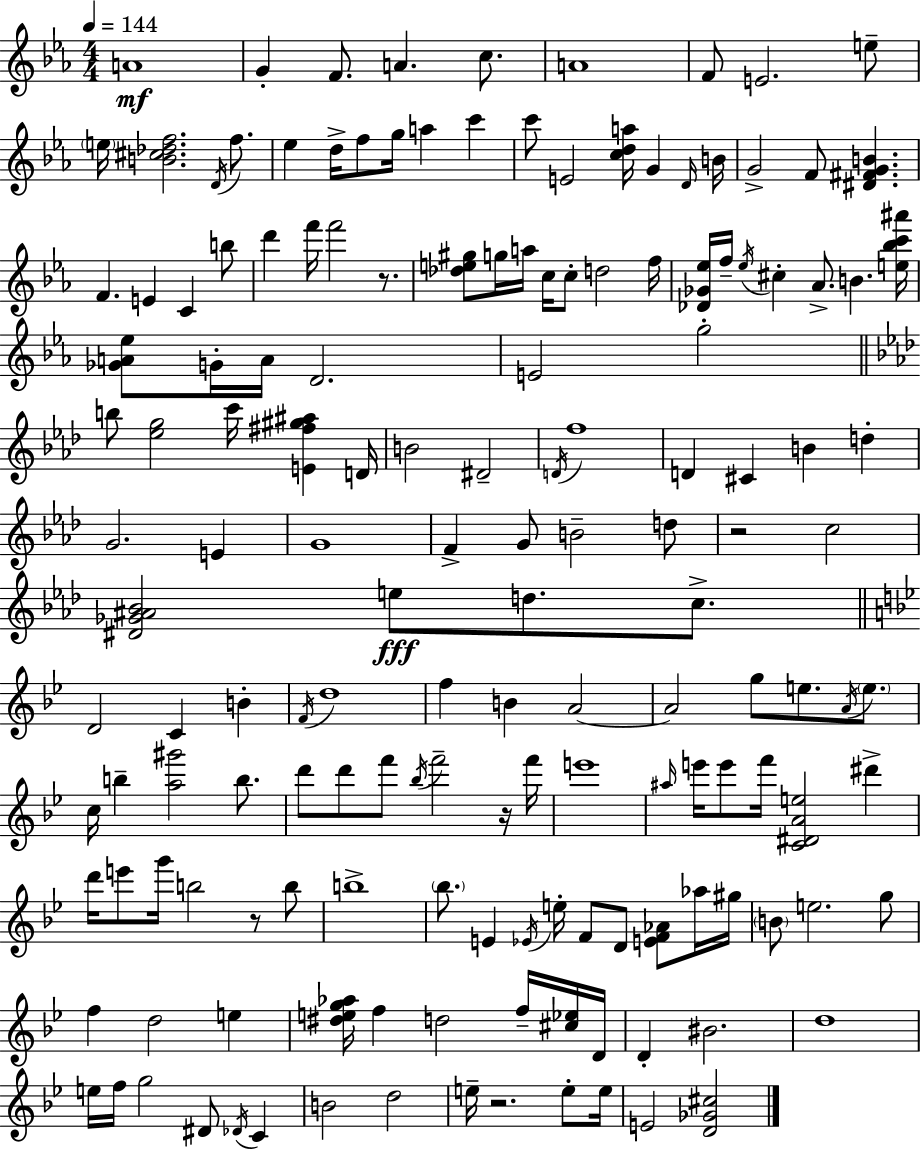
{
  \clef treble
  \numericTimeSignature
  \time 4/4
  \key ees \major
  \tempo 4 = 144
  a'1\mf | g'4-. f'8. a'4. c''8. | a'1 | f'8 e'2. e''8-- | \break \parenthesize e''16 <b' cis'' des'' f''>2. \acciaccatura { d'16 } f''8. | ees''4 d''16-> f''8 g''16 a''4 c'''4 | c'''8 e'2 <c'' d'' a''>16 g'4 \grace { d'16 } b'16 | g'2-> f'8 <dis' fis' g' b'>4. | \break f'4. e'4 c'4 b''8 | d'''4 f'''16 f'''2 r8. | <des'' e'' gis''>8 g''16 a''16 c''16 c''8-. d''2 f''16 | <des' ges' ees''>16 f''16-- \acciaccatura { ees''16 } cis''4-. aes'8.-> b'4. <e'' bes'' c''' ais'''>16 | \break <ges' a' ees''>8 g'16-. a'16 d'2. | e'2 g''2-. | \bar "||" \break \key f \minor b''8 <ees'' g''>2 c'''16 <e' fis'' gis'' ais''>4 d'16 | b'2 dis'2-- | \acciaccatura { d'16 } f''1 | d'4 cis'4 b'4 d''4-. | \break g'2. e'4 | g'1 | f'4-> g'8 b'2-- d''8 | r2 c''2 | \break <dis' ges' ais' bes'>2 e''8\fff d''8. c''8.-> | \bar "||" \break \key bes \major d'2 c'4 b'4-. | \acciaccatura { f'16 } d''1 | f''4 b'4 a'2~ | a'2 g''8 e''8. \acciaccatura { a'16 } \parenthesize e''8. | \break c''16 b''4-- <a'' gis'''>2 b''8. | d'''8 d'''8 f'''8 \acciaccatura { bes''16 } f'''2-- r16 f'''16 | e'''1 | \grace { ais''16 } e'''16 e'''8 f'''16 <c' dis' a' e''>2 dis'''4-> | \break d'''16 e'''8 g'''16 b''2 r8 b''8 | b''1-> | \parenthesize bes''8. e'4 \acciaccatura { ees'16 } e''16-. f'8 d'8 <e' f' aes'>8 aes''16 gis''16 | \parenthesize b'8 e''2. g''8 | \break f''4 d''2 e''4 | <dis'' e'' g'' aes''>16 f''4 d''2 f''16-- <cis'' ees''>16 d'16 | d'4-. bis'2. | d''1 | \break e''16 f''16 g''2 dis'8 \acciaccatura { des'16 } c'4 | b'2 d''2 | e''16-- r2. e''8-. e''16 | e'2 <d' ges' cis''>2 | \break \bar "|."
}